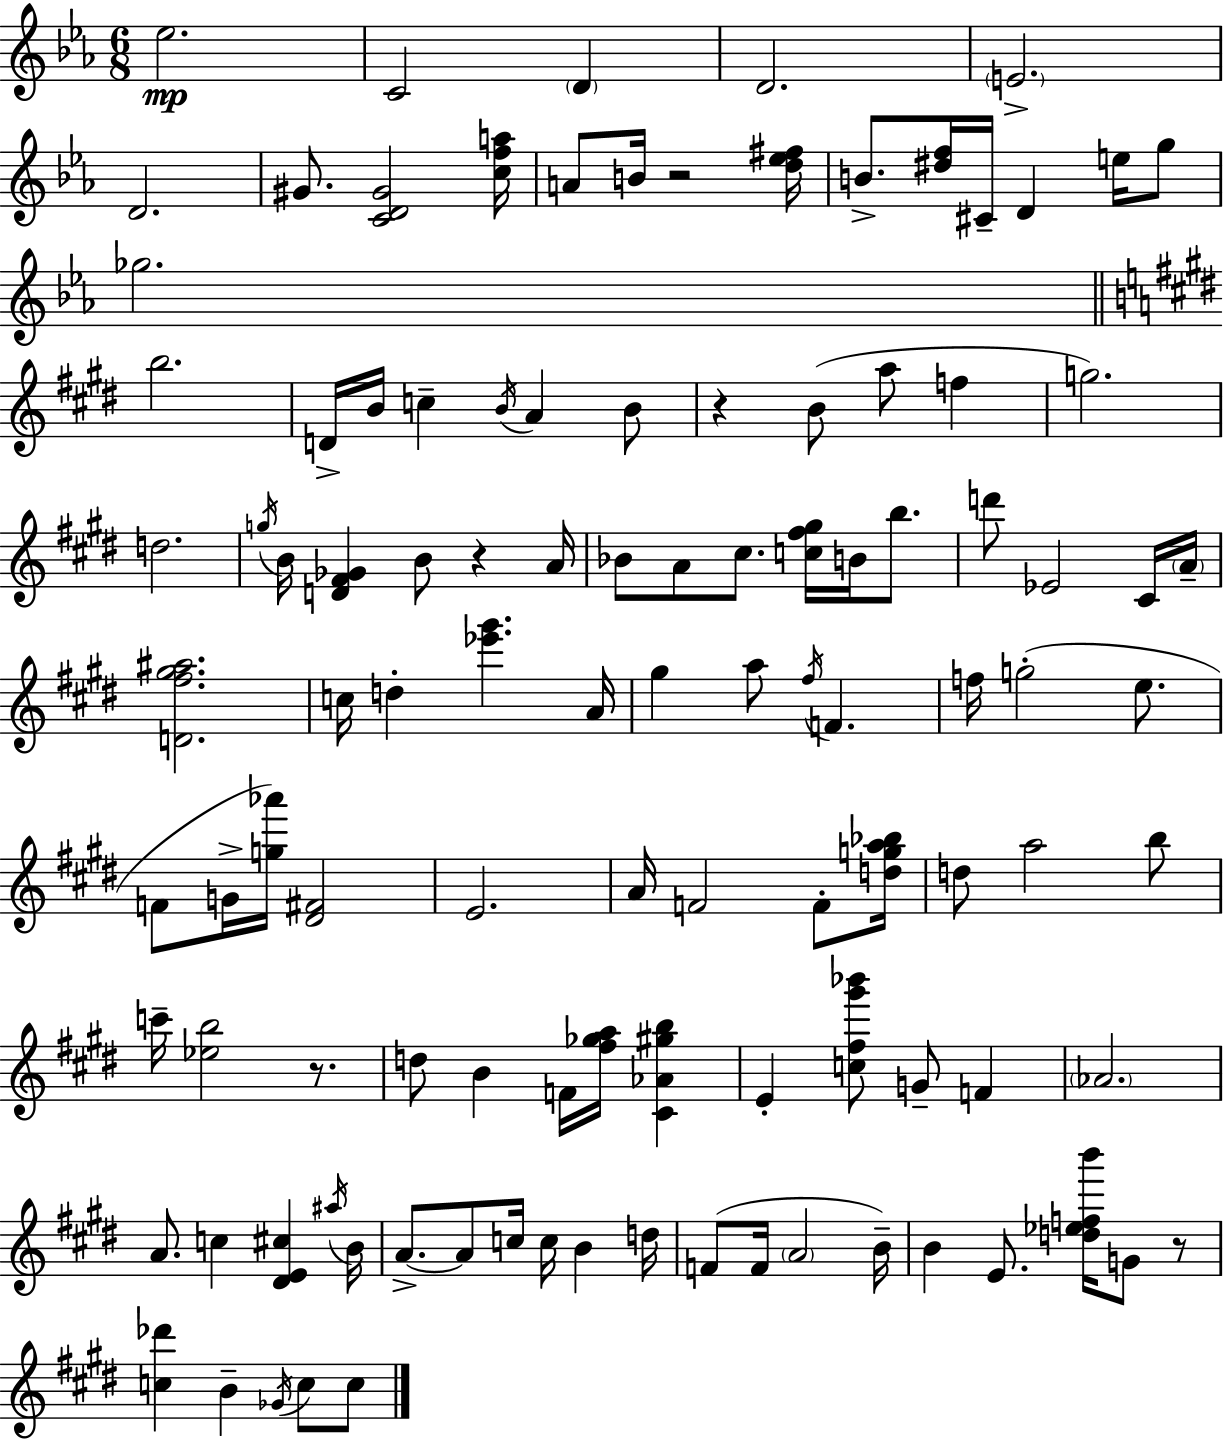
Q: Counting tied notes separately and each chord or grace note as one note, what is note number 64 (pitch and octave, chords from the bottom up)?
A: A4